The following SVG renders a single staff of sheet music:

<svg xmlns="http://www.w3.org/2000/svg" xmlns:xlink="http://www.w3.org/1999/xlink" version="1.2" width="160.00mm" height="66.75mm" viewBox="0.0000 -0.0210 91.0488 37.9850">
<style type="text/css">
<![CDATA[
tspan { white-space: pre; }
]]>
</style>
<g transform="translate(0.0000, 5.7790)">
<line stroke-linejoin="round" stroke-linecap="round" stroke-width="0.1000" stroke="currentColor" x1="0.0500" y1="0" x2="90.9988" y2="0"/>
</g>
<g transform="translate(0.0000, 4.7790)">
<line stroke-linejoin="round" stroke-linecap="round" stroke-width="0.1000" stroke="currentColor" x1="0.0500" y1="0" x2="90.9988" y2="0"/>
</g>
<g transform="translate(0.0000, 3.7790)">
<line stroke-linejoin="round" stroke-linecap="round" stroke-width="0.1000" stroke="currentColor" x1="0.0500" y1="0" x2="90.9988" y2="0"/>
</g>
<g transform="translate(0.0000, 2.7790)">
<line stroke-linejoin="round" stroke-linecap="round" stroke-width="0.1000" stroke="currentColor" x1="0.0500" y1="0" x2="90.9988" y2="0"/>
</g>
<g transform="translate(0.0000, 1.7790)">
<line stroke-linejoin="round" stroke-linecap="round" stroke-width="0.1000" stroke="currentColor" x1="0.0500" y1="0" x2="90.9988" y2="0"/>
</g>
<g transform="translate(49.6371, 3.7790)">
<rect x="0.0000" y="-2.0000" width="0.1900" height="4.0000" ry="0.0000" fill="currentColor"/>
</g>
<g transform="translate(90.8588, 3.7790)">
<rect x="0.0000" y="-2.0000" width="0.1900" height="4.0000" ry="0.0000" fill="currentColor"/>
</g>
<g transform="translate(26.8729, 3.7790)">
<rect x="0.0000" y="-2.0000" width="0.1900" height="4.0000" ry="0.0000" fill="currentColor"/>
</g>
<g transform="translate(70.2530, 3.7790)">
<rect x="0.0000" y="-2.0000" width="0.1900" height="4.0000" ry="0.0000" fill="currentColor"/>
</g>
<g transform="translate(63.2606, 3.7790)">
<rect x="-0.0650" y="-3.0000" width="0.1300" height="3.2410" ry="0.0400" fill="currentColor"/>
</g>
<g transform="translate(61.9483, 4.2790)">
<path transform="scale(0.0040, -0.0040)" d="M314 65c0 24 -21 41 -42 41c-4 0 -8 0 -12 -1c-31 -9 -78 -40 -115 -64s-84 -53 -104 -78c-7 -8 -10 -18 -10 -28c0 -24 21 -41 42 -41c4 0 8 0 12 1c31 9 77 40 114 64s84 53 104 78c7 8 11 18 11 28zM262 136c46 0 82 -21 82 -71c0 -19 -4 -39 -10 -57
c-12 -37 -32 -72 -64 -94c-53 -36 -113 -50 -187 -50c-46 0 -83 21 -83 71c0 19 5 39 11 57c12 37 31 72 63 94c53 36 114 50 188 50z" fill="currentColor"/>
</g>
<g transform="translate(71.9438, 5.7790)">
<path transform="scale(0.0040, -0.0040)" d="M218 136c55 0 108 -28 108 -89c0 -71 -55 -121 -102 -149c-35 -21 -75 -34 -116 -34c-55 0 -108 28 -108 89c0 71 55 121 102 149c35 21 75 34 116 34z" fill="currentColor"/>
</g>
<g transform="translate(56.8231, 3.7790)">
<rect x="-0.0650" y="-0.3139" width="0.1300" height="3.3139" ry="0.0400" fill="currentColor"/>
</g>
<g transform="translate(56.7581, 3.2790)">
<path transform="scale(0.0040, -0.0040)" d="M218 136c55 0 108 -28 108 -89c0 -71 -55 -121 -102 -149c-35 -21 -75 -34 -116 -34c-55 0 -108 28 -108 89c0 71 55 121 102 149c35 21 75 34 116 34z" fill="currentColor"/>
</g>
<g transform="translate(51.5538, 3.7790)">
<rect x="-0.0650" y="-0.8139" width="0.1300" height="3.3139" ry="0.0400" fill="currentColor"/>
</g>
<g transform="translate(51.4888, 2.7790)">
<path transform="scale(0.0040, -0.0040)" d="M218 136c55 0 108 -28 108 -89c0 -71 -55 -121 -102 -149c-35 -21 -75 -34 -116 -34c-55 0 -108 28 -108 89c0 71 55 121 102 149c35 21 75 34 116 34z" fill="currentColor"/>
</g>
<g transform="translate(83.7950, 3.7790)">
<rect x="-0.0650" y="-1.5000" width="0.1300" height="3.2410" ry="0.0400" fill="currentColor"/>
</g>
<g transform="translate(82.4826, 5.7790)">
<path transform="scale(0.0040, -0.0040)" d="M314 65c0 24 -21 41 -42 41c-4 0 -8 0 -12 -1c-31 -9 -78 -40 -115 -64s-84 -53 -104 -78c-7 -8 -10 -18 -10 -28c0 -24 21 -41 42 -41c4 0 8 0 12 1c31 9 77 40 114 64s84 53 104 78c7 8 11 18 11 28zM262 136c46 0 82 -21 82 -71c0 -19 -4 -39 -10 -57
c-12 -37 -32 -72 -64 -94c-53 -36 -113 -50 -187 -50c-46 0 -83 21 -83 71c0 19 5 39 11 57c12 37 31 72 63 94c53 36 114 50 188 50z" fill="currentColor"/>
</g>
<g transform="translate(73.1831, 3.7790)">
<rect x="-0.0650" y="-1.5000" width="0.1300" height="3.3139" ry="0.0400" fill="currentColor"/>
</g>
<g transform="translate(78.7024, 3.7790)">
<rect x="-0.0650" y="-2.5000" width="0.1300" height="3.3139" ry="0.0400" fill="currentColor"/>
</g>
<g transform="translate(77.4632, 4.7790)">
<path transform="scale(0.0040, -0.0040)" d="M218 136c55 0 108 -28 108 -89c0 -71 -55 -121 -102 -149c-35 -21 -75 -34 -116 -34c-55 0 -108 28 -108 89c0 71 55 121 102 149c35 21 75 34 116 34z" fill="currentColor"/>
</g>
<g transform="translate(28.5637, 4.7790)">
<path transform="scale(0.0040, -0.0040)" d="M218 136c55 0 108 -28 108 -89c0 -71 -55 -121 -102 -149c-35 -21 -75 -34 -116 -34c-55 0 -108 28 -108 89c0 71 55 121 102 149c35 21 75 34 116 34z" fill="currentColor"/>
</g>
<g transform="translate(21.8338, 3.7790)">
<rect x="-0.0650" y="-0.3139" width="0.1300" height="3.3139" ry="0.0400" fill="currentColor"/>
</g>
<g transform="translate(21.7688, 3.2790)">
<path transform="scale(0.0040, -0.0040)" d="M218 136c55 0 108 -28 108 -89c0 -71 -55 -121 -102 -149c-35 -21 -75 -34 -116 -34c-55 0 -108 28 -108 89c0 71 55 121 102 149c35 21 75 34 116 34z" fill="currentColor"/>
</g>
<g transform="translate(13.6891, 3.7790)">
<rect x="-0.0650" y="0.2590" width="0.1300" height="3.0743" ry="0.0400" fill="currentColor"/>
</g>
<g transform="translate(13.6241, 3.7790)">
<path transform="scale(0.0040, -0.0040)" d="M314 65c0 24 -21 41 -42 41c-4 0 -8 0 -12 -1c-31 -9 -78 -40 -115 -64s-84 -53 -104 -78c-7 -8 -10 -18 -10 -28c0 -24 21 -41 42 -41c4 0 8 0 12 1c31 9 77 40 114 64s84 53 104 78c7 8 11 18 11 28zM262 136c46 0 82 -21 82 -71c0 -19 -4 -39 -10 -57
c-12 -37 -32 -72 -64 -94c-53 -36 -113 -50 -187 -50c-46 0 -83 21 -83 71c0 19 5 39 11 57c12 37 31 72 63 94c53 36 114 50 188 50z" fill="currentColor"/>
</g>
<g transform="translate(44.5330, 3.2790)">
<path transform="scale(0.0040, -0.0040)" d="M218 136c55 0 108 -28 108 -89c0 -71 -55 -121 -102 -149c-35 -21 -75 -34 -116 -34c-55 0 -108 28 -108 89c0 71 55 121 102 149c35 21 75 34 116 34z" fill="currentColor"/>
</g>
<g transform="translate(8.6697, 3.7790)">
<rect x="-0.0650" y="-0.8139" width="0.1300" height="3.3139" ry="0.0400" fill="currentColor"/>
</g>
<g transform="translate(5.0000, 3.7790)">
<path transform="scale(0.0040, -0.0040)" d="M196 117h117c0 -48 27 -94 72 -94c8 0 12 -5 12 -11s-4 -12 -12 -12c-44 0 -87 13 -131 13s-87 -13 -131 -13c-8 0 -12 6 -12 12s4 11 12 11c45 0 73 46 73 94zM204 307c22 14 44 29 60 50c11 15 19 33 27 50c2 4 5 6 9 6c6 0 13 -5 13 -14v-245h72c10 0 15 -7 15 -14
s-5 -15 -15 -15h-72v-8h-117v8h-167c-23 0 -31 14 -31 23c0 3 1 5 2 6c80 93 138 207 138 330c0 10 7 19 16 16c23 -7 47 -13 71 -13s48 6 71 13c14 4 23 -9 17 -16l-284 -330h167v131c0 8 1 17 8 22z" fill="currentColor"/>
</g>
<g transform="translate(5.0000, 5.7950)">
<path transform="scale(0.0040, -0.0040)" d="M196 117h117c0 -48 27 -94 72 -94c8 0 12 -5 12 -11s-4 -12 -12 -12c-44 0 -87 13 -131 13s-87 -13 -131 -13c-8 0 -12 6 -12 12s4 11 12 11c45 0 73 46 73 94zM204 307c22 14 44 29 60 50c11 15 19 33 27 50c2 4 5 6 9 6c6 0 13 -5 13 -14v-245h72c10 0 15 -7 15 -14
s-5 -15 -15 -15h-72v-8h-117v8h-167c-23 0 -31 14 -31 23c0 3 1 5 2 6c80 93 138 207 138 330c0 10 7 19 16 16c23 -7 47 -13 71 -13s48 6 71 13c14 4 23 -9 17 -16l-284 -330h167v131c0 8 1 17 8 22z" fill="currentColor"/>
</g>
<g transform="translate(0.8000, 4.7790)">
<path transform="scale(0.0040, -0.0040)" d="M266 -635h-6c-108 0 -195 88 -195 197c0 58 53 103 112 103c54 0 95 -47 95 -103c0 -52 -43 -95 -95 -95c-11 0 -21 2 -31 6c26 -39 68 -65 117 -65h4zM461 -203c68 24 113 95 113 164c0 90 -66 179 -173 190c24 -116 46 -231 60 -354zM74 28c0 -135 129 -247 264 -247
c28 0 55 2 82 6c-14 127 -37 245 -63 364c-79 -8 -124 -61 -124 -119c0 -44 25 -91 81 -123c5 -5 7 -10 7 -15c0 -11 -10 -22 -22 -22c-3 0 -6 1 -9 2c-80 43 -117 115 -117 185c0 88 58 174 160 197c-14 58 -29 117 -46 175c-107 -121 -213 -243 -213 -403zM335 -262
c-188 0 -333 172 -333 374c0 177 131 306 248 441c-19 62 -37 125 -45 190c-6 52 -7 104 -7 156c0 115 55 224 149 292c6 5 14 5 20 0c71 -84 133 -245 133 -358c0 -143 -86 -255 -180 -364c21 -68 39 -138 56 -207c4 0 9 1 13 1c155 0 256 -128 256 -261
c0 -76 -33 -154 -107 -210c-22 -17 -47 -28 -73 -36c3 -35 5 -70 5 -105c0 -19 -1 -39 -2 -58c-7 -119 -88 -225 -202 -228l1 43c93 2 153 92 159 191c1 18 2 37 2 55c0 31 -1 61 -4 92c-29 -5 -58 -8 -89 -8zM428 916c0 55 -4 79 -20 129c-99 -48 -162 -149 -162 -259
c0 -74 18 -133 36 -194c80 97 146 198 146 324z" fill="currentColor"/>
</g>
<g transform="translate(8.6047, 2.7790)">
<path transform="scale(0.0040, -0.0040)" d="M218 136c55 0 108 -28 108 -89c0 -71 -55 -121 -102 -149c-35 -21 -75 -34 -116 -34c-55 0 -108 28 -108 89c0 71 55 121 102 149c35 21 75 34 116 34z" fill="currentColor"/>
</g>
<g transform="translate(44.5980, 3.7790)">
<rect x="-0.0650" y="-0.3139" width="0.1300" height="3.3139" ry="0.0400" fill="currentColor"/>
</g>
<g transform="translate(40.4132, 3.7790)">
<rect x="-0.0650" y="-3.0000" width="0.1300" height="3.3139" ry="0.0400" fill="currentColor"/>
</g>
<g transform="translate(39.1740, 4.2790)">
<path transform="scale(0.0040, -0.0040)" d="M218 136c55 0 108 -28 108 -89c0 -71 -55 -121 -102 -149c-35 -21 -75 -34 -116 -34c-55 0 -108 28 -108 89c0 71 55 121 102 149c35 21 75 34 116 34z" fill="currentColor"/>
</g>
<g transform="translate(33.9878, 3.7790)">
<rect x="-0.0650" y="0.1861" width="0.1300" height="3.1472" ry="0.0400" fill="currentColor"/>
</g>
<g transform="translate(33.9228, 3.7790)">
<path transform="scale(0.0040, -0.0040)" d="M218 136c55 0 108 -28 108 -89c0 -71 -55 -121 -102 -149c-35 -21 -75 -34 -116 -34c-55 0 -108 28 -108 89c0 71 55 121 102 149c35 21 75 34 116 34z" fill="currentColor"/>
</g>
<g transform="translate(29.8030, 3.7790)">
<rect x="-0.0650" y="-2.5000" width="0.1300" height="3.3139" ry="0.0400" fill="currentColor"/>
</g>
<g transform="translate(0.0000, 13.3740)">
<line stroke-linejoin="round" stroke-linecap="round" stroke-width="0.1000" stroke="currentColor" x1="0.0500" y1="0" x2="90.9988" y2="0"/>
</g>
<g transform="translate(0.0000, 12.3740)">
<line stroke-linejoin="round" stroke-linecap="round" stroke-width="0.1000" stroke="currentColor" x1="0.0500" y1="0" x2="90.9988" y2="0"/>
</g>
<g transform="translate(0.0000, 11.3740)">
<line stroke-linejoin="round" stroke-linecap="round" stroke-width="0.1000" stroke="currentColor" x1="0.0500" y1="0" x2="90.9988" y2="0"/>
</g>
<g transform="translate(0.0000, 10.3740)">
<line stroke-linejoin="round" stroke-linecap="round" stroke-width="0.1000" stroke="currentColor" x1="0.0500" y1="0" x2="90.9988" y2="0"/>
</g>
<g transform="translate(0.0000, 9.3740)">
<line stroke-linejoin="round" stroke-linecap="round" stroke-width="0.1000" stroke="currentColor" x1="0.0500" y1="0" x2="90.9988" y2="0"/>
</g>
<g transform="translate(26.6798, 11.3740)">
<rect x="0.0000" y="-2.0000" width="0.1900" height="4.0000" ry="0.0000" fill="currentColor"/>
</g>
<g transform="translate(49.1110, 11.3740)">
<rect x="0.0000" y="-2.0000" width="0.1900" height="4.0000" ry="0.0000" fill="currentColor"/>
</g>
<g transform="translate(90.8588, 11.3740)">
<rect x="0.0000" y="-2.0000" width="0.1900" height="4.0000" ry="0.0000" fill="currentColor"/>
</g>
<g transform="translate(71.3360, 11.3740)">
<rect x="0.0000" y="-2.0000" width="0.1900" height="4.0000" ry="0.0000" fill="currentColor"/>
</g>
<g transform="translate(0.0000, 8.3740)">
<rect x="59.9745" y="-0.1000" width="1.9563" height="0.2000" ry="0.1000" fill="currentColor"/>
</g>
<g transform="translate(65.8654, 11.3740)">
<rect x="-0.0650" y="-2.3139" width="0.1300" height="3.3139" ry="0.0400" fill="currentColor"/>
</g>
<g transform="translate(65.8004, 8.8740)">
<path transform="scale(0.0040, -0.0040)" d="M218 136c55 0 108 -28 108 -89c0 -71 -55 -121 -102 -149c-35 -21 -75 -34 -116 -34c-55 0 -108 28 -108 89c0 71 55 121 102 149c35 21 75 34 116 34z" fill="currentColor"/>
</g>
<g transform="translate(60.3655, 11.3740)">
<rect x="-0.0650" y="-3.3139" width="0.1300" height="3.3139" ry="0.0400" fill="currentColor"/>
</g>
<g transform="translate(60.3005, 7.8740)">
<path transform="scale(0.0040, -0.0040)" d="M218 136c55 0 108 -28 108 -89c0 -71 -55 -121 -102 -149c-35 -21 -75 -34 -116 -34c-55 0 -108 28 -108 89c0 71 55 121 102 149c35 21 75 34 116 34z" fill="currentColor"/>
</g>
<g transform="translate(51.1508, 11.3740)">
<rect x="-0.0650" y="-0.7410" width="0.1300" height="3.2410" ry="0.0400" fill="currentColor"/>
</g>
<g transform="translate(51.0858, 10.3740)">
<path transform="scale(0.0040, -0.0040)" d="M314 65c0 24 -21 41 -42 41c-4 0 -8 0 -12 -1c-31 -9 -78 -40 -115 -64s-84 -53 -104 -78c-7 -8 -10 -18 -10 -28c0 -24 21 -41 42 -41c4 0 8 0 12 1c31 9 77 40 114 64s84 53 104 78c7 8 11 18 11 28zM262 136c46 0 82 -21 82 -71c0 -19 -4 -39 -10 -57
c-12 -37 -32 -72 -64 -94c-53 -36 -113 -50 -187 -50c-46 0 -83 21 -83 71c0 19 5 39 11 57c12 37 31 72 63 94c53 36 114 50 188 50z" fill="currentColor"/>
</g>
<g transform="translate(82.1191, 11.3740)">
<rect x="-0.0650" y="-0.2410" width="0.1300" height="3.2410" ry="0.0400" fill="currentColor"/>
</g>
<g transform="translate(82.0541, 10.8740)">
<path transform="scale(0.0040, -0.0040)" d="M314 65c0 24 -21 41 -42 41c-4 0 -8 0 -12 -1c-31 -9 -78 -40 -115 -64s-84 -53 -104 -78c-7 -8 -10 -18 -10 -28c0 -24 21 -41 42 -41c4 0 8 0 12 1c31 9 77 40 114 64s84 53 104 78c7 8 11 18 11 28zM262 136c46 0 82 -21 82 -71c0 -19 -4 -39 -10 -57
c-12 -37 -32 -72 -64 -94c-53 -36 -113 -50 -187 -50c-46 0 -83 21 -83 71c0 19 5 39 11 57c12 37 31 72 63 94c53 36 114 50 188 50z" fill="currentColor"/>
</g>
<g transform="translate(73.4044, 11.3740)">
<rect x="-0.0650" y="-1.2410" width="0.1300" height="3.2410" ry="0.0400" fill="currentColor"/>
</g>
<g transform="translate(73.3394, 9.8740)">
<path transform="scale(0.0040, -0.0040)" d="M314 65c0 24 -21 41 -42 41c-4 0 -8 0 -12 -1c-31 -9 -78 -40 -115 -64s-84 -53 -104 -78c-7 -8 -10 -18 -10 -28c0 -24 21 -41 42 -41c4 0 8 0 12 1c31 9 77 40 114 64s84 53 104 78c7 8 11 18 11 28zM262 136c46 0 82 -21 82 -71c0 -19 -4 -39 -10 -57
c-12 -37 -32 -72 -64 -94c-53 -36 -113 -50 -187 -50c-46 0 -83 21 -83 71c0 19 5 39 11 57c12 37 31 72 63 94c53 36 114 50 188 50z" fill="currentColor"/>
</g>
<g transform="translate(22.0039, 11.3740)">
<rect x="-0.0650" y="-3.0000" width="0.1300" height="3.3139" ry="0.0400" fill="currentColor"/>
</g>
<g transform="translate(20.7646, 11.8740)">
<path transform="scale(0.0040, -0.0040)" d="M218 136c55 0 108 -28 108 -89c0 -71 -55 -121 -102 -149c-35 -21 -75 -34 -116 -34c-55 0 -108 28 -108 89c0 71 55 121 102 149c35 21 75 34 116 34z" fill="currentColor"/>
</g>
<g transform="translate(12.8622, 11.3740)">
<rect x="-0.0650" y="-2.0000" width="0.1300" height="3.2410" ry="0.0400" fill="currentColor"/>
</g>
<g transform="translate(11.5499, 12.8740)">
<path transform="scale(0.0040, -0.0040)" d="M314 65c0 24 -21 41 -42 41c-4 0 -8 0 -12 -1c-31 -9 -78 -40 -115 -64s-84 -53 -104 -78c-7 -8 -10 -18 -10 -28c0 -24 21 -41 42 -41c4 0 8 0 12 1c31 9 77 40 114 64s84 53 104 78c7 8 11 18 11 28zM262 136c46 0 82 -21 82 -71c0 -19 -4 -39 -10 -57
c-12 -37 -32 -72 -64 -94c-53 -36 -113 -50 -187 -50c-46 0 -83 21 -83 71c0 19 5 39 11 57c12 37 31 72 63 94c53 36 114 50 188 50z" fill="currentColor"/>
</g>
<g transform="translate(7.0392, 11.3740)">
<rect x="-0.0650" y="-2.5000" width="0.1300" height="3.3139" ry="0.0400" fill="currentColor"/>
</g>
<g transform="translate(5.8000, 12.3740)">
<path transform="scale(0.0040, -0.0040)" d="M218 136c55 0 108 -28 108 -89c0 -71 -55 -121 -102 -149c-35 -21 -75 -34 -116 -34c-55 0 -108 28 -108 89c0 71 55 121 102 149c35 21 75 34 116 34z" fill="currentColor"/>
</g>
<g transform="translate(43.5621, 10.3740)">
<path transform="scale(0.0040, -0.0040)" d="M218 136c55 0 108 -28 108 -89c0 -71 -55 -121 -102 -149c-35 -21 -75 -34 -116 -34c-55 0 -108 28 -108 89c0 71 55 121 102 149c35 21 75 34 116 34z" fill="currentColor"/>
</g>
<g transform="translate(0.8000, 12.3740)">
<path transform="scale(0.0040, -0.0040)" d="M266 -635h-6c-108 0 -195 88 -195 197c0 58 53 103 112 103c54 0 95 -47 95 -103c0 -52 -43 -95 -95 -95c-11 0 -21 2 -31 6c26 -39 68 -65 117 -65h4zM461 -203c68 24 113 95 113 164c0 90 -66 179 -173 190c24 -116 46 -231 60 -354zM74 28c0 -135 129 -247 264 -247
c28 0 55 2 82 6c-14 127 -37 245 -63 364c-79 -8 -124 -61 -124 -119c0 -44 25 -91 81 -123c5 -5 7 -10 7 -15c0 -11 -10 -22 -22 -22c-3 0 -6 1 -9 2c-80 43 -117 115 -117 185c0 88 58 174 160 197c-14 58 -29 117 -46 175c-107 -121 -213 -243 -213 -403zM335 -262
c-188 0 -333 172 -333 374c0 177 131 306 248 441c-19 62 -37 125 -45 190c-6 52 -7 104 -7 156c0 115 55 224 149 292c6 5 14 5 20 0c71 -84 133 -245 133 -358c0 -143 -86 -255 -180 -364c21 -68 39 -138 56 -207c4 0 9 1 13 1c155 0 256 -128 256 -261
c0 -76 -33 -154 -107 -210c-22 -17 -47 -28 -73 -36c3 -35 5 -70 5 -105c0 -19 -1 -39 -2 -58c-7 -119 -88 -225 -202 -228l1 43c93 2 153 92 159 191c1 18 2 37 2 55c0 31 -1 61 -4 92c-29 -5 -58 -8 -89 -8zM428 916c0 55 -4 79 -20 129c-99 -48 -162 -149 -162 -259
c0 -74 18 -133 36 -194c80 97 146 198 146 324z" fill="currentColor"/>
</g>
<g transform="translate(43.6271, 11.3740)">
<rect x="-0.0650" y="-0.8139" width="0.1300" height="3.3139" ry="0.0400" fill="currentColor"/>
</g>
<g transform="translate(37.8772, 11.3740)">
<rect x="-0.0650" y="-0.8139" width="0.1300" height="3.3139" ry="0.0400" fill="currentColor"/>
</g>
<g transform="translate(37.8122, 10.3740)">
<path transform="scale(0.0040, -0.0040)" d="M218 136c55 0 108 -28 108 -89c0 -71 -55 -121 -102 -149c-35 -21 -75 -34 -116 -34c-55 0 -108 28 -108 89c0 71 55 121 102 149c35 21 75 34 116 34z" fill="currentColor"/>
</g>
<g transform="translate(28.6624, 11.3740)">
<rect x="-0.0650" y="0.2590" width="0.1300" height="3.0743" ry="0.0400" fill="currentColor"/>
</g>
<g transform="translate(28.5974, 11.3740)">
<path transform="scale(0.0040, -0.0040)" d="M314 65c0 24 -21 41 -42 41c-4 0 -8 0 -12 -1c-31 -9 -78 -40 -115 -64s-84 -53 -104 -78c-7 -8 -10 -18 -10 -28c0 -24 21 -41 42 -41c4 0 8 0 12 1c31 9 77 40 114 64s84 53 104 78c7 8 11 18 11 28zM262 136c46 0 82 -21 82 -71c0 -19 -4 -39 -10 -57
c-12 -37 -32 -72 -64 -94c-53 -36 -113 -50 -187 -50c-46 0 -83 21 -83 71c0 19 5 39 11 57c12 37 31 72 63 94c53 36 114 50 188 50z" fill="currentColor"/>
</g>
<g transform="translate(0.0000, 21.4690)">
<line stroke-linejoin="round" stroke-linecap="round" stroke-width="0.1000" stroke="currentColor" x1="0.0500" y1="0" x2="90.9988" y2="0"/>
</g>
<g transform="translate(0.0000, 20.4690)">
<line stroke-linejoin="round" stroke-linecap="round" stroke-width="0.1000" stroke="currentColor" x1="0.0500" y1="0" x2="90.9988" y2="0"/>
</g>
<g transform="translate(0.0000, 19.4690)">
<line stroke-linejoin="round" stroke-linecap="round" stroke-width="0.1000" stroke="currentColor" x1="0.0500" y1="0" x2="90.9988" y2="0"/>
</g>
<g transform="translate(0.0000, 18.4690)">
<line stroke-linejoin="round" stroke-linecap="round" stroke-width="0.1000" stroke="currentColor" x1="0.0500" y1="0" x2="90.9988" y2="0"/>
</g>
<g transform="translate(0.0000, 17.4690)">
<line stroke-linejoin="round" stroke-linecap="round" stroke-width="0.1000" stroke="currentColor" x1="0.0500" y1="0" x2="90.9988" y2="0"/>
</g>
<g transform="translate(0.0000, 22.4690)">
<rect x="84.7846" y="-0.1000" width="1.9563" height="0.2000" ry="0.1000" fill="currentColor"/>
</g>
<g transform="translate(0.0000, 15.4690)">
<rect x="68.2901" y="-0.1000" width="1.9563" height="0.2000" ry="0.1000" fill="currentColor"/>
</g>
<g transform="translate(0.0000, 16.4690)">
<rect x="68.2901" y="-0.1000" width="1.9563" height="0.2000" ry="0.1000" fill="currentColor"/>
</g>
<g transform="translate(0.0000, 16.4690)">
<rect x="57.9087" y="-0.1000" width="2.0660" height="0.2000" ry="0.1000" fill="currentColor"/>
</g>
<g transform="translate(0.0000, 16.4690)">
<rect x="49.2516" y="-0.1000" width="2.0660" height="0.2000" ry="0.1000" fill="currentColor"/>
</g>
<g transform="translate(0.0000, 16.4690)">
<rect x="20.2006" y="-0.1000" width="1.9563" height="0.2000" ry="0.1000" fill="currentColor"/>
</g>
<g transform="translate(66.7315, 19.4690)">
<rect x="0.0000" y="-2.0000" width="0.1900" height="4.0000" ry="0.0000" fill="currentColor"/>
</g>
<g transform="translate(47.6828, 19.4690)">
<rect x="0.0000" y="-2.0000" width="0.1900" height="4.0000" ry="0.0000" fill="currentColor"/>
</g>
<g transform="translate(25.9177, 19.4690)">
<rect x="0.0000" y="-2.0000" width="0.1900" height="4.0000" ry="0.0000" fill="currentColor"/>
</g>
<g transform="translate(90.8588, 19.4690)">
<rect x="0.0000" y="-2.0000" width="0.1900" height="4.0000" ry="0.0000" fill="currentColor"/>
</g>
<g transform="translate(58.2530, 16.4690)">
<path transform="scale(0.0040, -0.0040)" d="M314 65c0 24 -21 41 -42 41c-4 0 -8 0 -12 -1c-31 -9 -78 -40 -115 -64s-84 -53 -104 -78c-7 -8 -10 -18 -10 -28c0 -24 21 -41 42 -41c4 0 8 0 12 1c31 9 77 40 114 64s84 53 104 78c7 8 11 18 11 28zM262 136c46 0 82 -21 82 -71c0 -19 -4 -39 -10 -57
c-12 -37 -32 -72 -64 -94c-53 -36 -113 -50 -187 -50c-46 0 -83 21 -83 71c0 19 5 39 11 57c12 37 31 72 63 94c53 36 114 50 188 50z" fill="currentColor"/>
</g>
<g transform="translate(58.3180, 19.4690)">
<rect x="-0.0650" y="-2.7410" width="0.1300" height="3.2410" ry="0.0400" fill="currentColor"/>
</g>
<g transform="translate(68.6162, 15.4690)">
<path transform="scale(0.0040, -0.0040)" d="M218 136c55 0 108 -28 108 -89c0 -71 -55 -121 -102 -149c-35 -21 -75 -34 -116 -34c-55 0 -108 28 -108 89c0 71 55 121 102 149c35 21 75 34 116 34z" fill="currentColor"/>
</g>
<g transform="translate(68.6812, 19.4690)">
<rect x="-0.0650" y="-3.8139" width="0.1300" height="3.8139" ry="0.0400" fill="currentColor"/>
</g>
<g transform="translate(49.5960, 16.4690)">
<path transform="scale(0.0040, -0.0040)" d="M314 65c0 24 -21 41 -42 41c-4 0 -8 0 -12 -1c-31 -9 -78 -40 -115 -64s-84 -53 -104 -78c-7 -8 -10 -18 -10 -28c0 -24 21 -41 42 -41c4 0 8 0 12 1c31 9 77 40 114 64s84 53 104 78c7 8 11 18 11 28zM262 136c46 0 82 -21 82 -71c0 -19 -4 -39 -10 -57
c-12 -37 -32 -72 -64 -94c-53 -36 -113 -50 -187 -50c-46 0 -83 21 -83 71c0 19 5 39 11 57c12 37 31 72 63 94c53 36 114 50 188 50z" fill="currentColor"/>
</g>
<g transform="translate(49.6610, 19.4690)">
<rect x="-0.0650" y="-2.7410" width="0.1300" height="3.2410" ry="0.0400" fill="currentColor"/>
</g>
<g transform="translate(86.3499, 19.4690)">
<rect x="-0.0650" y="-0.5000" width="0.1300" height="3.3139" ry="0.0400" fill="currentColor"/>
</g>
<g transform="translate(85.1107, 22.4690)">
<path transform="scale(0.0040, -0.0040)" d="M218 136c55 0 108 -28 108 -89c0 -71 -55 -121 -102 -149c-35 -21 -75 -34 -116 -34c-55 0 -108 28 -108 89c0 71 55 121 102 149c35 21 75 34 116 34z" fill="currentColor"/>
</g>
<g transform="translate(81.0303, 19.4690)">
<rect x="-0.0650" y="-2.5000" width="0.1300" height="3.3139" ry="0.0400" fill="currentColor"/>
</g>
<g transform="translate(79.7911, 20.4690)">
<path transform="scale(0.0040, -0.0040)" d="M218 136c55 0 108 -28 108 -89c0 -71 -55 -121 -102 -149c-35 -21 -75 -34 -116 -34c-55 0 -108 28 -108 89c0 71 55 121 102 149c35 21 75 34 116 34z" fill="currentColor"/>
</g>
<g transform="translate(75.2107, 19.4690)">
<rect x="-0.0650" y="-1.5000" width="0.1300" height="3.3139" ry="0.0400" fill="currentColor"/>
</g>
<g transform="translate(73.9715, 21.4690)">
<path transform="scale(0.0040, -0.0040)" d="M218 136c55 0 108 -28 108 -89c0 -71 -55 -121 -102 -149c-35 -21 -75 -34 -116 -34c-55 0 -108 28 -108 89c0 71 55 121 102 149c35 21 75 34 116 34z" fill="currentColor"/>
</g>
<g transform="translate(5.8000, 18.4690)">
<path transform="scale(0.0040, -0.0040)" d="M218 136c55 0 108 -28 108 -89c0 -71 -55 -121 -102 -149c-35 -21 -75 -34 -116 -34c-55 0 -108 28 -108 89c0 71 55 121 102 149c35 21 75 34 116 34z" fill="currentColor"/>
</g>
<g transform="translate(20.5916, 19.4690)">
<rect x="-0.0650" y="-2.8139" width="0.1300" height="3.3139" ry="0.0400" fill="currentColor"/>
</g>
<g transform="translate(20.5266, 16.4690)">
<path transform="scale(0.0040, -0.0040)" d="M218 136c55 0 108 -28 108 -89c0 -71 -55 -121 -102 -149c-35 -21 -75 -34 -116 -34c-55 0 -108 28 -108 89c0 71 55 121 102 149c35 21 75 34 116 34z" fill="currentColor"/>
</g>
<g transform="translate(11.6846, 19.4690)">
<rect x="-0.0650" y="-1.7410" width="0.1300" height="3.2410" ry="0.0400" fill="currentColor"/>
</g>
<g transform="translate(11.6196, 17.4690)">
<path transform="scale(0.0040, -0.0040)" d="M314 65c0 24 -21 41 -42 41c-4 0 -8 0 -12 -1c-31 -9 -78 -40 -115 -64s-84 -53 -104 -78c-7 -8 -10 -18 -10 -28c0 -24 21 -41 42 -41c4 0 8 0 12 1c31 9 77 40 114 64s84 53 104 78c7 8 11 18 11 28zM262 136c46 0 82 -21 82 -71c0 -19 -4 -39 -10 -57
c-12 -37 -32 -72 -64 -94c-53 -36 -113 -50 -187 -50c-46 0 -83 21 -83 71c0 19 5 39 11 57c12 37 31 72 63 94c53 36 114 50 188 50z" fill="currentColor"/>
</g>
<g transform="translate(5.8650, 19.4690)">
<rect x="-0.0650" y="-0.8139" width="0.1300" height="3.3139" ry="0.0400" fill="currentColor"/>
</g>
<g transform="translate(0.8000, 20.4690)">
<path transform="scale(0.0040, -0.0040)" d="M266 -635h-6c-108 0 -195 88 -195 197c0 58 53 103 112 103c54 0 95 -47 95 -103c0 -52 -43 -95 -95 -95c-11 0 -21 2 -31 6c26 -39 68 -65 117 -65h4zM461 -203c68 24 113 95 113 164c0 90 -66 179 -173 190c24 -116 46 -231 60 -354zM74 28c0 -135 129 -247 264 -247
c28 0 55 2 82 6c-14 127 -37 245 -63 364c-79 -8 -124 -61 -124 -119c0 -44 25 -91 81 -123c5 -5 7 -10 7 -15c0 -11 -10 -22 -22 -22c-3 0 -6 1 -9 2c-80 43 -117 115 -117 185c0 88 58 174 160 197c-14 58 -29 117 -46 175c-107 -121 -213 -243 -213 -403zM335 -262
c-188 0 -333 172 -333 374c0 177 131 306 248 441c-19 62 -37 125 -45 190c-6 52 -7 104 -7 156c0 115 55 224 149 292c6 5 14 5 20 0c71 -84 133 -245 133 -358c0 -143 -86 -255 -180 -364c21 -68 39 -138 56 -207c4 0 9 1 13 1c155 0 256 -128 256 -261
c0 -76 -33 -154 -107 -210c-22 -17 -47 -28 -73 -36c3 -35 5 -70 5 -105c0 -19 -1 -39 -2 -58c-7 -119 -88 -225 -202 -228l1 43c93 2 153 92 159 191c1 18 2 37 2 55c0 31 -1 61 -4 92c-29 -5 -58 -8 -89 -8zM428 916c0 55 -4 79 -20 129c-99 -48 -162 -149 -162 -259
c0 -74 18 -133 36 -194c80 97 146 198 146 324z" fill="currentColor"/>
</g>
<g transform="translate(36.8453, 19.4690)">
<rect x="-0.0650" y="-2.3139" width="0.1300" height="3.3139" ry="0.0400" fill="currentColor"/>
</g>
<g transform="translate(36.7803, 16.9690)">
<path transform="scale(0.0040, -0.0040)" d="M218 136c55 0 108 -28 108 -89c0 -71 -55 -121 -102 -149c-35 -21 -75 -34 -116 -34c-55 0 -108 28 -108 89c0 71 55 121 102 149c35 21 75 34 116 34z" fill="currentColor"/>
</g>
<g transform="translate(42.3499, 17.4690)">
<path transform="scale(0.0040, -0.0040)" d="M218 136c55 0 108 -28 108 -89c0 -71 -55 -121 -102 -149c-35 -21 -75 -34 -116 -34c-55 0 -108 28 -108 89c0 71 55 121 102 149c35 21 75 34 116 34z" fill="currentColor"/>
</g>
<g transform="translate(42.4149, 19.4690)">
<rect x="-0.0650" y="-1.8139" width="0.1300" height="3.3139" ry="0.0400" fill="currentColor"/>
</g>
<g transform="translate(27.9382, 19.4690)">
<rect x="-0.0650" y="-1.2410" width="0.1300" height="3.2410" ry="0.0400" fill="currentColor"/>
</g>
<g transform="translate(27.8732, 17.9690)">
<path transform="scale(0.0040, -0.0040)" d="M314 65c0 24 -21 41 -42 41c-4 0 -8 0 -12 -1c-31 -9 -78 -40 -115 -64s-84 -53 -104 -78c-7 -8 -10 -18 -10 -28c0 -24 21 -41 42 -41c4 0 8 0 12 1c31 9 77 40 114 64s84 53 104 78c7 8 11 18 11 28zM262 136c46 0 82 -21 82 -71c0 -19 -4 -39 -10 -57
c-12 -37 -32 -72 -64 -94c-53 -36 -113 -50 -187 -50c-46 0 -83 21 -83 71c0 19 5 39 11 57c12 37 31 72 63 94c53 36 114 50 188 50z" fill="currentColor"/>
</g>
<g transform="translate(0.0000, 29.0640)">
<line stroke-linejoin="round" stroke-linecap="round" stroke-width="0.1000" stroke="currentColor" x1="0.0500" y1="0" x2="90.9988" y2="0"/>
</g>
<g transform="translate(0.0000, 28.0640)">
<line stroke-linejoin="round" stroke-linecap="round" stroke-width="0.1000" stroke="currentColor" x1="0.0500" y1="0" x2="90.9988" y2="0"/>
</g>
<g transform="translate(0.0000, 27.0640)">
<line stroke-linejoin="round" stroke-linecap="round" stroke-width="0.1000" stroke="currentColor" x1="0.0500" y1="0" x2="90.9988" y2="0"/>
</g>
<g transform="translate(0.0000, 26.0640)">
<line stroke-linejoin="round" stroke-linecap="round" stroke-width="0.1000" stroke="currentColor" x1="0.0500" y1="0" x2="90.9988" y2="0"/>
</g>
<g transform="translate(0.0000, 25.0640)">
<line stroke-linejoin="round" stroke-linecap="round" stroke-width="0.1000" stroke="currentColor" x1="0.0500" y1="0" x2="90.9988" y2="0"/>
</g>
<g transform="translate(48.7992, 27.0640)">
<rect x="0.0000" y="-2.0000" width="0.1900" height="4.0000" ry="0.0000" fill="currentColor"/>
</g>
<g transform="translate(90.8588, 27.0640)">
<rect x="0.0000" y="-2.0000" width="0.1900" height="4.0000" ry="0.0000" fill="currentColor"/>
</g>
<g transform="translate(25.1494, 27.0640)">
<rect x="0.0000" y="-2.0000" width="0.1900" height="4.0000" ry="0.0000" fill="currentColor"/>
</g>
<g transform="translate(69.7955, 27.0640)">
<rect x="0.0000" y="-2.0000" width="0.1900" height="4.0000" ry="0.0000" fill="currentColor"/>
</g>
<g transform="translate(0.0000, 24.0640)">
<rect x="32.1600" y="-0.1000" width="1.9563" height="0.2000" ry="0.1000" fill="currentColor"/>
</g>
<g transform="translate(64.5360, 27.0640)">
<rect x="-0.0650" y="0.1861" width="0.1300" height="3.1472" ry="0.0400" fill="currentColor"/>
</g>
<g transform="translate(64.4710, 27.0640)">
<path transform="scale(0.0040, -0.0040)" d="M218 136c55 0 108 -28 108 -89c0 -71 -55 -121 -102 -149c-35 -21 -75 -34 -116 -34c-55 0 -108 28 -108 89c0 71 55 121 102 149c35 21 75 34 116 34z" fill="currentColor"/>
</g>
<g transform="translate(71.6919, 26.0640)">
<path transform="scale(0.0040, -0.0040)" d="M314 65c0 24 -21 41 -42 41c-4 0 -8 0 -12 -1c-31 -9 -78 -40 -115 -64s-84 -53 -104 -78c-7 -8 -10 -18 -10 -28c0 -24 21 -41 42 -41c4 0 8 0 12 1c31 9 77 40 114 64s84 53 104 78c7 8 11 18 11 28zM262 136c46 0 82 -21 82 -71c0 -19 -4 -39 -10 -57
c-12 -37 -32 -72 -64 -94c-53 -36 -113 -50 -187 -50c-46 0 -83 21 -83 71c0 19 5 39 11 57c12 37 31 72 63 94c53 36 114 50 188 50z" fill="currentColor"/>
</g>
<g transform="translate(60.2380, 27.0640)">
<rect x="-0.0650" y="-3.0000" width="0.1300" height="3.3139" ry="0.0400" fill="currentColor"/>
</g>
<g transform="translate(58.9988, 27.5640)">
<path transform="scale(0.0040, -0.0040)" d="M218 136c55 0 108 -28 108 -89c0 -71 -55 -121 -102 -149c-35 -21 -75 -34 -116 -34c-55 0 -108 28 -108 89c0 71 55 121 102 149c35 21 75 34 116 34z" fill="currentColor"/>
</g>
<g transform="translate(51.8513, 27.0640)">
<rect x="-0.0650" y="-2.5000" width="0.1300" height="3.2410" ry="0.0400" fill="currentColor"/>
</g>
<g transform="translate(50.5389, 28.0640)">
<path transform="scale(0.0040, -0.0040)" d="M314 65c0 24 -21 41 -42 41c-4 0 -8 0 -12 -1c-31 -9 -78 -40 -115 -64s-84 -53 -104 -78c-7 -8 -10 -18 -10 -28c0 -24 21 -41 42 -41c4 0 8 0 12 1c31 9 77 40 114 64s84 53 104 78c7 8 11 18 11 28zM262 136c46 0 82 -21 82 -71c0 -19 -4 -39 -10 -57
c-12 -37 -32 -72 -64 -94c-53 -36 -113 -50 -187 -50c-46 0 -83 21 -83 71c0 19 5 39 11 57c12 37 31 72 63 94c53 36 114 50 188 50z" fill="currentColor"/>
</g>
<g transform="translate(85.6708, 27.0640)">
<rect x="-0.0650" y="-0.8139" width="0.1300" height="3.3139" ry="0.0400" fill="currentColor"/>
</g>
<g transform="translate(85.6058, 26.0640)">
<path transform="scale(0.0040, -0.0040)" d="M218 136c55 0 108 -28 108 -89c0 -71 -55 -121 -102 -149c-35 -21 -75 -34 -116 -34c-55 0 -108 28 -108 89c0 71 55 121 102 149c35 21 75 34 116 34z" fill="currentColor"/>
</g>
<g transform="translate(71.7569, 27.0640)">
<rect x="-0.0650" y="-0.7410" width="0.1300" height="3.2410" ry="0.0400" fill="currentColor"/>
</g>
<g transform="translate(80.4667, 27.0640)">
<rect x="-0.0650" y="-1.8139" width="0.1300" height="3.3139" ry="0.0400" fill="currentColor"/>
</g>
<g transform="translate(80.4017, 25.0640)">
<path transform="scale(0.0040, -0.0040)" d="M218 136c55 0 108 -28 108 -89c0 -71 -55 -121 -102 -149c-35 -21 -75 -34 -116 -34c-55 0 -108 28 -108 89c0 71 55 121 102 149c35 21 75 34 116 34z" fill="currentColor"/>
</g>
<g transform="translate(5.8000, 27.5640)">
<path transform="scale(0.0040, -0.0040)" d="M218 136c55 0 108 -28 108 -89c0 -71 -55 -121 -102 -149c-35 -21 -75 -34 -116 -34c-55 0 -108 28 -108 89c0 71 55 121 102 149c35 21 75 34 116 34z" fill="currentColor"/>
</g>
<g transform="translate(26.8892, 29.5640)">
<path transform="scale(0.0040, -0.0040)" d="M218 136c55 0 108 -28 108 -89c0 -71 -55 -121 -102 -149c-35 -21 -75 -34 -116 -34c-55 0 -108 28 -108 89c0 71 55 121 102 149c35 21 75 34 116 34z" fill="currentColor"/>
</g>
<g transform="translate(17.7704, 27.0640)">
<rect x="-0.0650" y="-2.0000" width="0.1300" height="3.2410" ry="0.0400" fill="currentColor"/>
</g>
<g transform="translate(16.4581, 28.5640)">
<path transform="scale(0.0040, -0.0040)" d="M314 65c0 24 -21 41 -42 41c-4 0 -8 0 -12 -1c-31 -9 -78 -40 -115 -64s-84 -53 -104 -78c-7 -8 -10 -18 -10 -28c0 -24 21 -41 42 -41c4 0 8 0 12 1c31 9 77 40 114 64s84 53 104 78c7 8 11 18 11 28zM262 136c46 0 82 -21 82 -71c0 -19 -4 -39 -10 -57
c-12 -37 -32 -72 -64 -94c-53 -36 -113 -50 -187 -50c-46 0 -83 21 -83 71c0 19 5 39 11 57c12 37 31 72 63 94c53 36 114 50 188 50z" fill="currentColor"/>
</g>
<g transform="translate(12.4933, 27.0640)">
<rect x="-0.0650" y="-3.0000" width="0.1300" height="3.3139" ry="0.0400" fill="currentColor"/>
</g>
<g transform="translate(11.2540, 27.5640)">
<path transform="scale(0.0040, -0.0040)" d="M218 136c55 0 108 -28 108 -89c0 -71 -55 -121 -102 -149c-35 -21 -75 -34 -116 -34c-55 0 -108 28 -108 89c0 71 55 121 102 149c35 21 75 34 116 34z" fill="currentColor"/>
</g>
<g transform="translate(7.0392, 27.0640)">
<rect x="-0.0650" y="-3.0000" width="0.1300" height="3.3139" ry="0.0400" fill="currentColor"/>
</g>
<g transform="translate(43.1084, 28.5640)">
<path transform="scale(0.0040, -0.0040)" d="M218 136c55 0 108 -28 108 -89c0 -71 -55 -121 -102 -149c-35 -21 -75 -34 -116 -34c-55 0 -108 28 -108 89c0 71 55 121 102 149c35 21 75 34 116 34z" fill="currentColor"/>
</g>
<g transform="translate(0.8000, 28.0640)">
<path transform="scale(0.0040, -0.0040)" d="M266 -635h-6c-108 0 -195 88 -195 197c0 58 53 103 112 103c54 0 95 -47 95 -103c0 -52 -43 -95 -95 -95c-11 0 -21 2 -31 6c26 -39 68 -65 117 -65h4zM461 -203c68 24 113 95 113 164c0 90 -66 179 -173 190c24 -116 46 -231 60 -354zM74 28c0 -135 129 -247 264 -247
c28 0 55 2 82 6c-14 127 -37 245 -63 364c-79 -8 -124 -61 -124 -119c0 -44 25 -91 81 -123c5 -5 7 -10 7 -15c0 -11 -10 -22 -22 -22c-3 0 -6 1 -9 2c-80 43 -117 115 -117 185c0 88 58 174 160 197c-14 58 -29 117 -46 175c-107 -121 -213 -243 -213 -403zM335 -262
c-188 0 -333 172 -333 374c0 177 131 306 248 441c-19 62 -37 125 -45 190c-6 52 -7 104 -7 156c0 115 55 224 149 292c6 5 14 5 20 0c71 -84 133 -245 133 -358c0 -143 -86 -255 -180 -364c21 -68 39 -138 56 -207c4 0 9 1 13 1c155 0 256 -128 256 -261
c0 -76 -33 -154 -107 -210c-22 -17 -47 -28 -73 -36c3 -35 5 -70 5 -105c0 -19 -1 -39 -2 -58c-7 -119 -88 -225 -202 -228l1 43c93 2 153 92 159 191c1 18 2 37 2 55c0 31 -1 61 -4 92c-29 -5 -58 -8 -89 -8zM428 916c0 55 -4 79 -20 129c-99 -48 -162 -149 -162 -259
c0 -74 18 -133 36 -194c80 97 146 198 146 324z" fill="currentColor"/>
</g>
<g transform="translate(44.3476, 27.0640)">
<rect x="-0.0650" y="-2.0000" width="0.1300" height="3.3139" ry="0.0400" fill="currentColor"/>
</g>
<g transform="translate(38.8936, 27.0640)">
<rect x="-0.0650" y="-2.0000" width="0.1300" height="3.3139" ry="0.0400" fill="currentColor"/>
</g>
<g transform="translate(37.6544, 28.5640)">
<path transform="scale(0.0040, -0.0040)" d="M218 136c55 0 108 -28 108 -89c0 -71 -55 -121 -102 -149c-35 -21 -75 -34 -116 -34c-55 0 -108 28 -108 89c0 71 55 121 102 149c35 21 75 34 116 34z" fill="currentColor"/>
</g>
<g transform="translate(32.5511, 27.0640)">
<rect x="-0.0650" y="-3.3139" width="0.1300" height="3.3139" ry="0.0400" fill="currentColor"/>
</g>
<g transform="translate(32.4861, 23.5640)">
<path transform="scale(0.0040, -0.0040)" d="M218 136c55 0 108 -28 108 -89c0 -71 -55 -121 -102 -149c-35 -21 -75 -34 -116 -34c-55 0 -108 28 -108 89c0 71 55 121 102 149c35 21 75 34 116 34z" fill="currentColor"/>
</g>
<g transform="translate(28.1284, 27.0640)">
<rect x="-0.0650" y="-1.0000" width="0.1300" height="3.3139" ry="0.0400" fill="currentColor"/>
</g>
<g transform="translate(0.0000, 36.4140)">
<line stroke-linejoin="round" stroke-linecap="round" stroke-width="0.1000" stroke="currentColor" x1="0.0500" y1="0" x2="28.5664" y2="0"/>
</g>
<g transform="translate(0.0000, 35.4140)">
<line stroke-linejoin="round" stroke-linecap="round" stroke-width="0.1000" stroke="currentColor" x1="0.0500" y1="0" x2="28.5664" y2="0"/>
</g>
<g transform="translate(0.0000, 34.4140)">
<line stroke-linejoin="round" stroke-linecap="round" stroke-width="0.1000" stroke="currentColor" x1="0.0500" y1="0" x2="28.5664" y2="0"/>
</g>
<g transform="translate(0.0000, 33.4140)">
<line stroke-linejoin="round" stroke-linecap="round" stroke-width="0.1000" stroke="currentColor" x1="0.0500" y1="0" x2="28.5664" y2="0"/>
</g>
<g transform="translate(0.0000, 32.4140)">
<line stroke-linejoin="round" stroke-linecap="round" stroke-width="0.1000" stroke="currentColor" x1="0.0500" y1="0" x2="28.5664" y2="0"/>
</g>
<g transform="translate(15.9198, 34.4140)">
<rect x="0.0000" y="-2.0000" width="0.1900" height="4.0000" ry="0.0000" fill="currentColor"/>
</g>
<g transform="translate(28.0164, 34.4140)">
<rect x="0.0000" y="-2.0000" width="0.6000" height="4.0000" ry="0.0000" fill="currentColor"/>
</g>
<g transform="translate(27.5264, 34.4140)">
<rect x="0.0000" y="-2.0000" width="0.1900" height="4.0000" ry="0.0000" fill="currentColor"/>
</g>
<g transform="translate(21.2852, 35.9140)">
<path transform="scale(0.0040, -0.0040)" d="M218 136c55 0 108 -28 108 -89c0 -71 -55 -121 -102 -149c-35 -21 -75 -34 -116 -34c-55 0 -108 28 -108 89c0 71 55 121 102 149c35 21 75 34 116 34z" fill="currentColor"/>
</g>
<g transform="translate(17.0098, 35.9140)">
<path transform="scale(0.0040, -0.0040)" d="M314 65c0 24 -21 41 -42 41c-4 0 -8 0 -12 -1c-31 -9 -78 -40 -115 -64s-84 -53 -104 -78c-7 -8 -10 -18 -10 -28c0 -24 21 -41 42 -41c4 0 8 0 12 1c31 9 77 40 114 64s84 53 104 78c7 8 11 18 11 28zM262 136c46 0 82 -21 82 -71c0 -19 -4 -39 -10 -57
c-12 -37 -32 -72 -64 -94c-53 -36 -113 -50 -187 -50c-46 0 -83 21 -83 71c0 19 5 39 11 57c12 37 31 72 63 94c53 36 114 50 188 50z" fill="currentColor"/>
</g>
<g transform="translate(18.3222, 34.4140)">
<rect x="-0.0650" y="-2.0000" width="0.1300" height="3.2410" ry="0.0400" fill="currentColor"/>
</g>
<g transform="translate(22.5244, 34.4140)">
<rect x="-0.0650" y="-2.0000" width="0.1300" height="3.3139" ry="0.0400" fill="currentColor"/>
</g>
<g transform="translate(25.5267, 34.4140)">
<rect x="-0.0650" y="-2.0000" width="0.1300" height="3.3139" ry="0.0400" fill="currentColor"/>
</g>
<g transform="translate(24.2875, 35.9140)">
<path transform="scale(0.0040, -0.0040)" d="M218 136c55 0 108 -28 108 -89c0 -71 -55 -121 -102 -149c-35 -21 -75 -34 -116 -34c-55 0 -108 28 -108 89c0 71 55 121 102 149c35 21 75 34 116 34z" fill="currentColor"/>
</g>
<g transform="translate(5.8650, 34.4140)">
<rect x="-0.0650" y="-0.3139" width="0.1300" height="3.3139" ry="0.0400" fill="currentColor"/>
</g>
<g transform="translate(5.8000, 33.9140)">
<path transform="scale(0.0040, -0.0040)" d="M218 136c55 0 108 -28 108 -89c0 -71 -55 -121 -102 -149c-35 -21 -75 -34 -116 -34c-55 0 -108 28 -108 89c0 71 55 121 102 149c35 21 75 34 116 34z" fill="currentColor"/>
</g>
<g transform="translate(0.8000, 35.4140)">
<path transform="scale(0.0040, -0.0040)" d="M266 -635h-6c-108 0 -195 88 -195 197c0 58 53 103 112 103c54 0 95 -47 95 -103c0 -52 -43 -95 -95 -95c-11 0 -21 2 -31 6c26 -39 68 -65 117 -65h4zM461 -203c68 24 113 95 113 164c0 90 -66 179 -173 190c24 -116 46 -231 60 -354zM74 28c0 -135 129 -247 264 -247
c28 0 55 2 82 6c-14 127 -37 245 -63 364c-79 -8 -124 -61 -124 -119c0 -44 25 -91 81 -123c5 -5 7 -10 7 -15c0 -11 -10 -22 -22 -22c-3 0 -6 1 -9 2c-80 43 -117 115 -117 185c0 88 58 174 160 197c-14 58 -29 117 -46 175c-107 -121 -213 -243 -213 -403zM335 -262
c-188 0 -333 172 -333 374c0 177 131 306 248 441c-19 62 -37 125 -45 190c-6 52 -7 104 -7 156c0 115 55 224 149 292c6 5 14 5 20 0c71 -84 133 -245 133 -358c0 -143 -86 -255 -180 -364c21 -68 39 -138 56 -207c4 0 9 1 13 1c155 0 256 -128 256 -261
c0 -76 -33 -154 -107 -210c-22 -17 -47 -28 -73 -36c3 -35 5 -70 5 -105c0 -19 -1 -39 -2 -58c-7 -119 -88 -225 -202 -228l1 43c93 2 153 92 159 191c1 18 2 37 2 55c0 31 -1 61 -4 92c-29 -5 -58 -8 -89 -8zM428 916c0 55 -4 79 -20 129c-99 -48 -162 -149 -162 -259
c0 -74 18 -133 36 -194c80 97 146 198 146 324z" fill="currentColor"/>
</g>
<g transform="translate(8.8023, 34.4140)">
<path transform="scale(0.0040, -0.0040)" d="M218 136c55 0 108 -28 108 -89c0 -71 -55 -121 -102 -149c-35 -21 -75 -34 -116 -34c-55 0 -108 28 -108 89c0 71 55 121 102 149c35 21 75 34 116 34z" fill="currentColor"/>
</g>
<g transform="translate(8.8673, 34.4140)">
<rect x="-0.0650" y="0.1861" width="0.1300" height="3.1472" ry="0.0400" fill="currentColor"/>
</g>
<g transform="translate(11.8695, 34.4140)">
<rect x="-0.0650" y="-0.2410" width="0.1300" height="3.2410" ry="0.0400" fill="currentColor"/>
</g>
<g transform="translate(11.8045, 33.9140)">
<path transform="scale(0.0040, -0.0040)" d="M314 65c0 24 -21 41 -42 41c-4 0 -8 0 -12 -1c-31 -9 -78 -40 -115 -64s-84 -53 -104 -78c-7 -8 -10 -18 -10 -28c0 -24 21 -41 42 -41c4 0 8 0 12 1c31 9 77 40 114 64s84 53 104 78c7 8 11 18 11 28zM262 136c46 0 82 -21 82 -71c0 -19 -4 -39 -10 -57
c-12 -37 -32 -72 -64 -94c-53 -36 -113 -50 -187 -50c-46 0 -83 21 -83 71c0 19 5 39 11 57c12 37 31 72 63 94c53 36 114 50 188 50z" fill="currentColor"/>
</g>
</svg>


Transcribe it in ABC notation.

X:1
T:
M:4/4
L:1/8
K:C
d2 B4 c2 | G2 B2 A2 c2 | d2 c2 A4 | E2 G2 E4 |
G2 F4 A2 | B4 d2 d2 | d4 b2 g2 | e4 c4 |
d2 f4 a2 | e4 g2 f2 | a4 a4 | c'2 E2 G2 C2 |
A2 A2 F4 | D2 b2 F2 F2 | G4 A2 B2 | d4 f2 d2 |
c2 B2 c4 | F4 F2 F2 |]